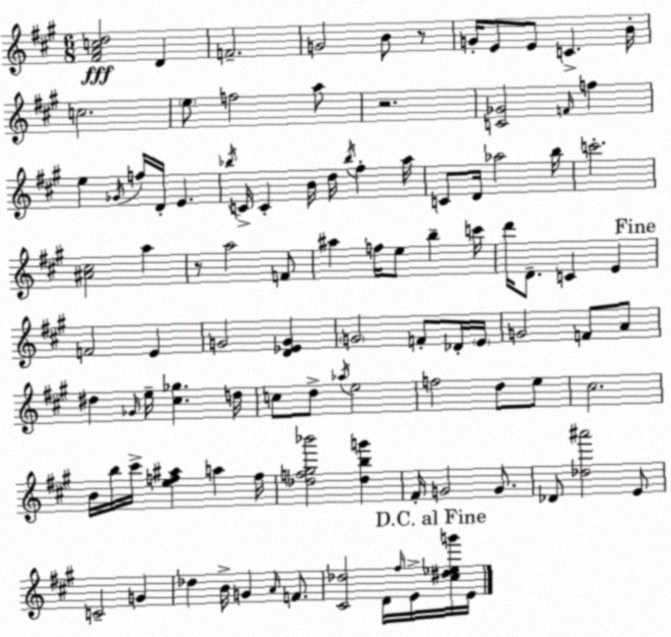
X:1
T:
M:6/8
L:1/8
K:A
!fff![FA=cd]4 D2 | !tenuto!=F6 | =G4 B z | .=G/2 E E !accent!=C3 .B/2 |
=c6 | e =f4 a | z6 | [=C_G]4 {=F/2} =f2 |
e2 {/_G/2} =f/2 .D/2 E3 | {/_b/2} !accent!=C/2 .=C2 =B/2 d/2 {/_b/2} .f2 a/2 | =C D/2 _a4 b/2 | .=c'6 |
[^Ac]4 =a2 | z a4 =F | ^a2 =f/2 e !tenuto!b2 =c'/2 | d'/2 !tenuto!D3/2 =C2 E2 "^Fine"|
=F4 E2 | =G4 [D_E=G]2 | =G4 .=F ._D/2 E/2 | =G4 =F A |
^d2 {_G/2} !tenuto!e/2 [c_g]3 =d/2 | =c !accent!d {/_a/2} e4 | =f4 d e | c6 |
B/2 b/2 !accent!c'/2 [e=f^a]2 =a2 =f/2 | [_d=fg_b']4 [_d=b=g']2 | .F/2 =G4 =G3/2 | _D [_d^a']4 E |
!tenuto!=C4 =G2 | _d2 !accent!B/2 =G2 {A/2} =F3/2 | [C_d]4 =D/2 {f/2} !accent!E/2 [c^d_e=g']/2 =E/2 "^D.C. al Fine"|]